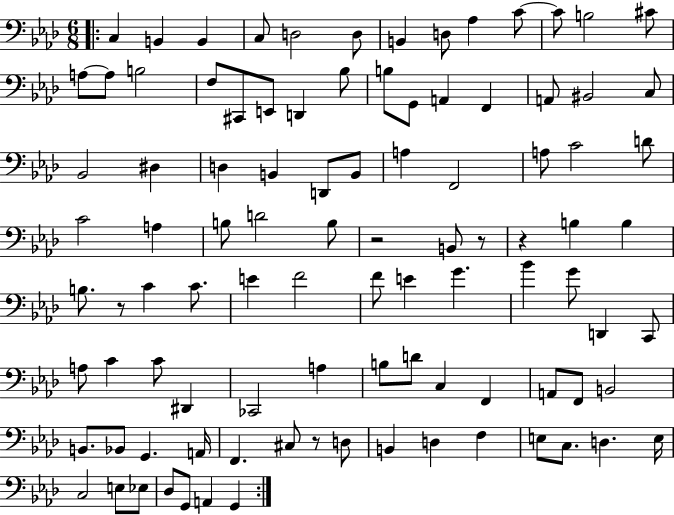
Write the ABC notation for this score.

X:1
T:
M:6/8
L:1/8
K:Ab clef=bass
|: C,2 =B,,2 =B,,2 | C, =D,4 =D, | =B,,2 =D, A,2 C- | C =B,4 ^C |
=A,- =A, =B,4 | F, ^C,, =E,, =D,,2 B, | =B, G,, =A,,2 F,,2 | =A,, ^B,,4 C, |
B,,4 ^D,2 | =D,2 =B,,2 =D,, =B,, | =A,2 F,,4 | =A, C4 =D |
C4 =A,2 | =B, =D4 =B, | z4 =B,, z | z2 =B,2 =B,2 |
=B,3/2 z C2 C3/2 | =E2 F4 | F =E2 G3 | B2 G =D,,2 C,, |
=A, C2 C ^D,,2 | _C,,4 =A,2 | =B, =D C,2 F,,2 | =A,, F,, =B,,4 |
=B,,3/2 _B,, G,,3 =A,,/2 | F,,3 ^C, z =D, | =B,,2 =D,2 F,2 | =E, C,3/2 =D,3 =E,/2 |
C,4 =E, _E, | D, G,, =A,,2 G,,2 :|